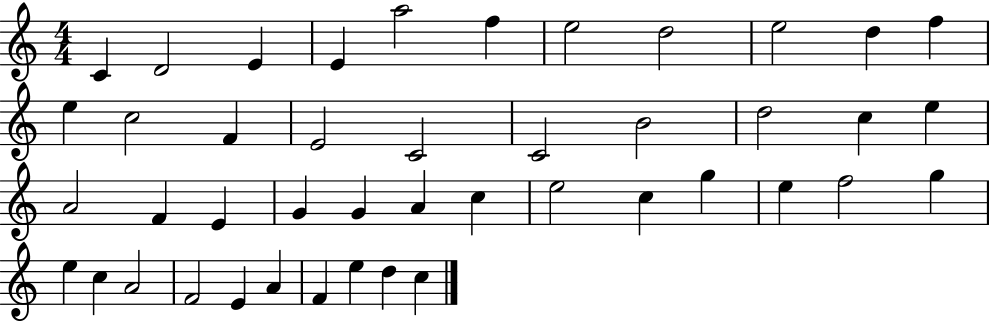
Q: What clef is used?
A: treble